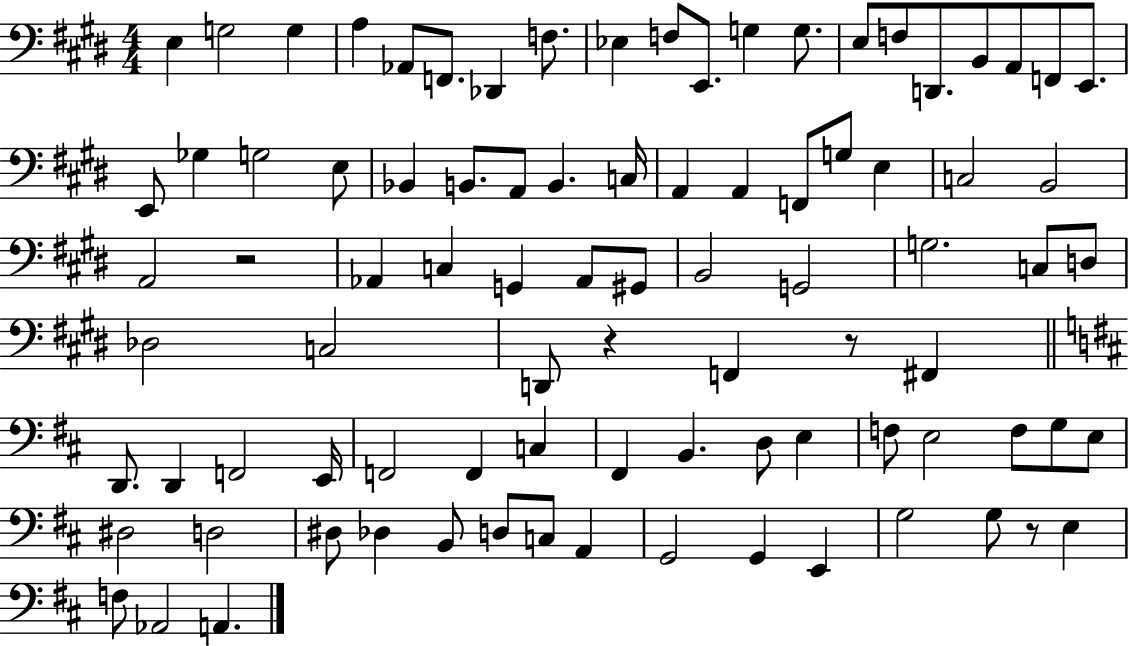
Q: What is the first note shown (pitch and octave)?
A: E3